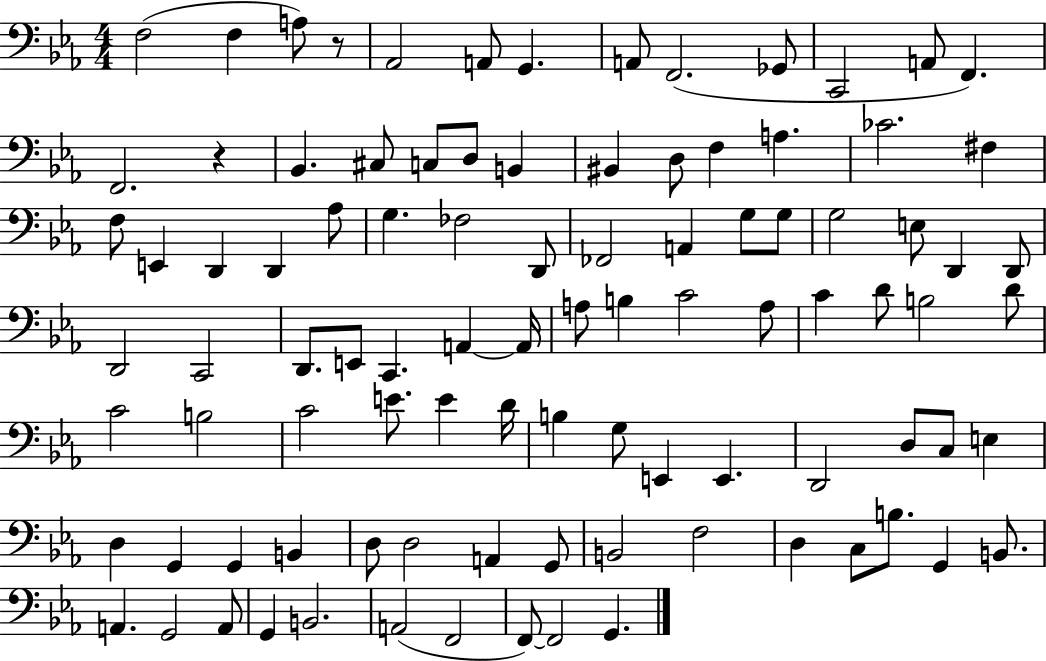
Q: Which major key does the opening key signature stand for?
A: Eb major